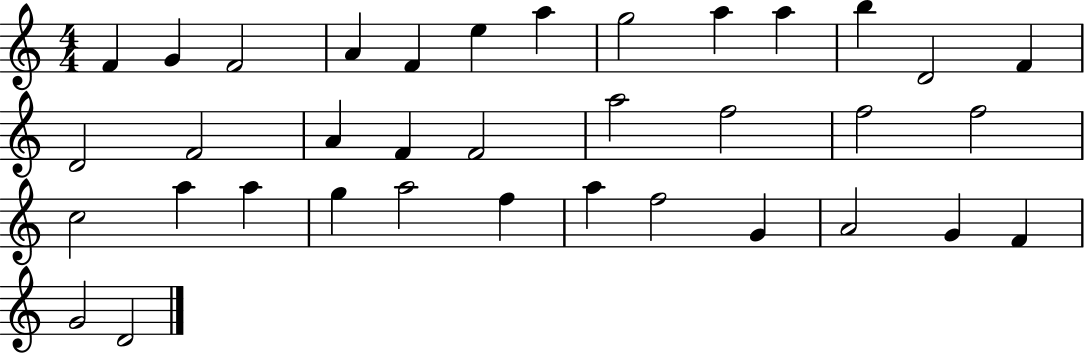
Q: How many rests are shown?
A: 0